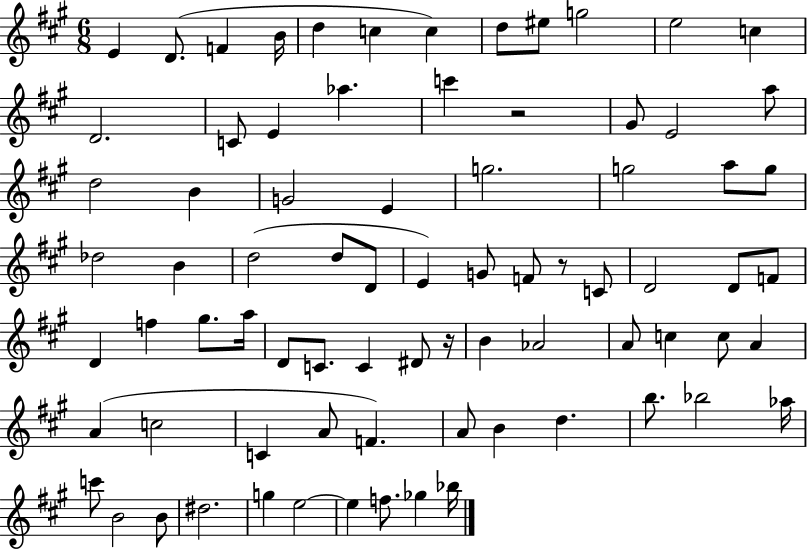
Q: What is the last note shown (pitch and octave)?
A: Bb5